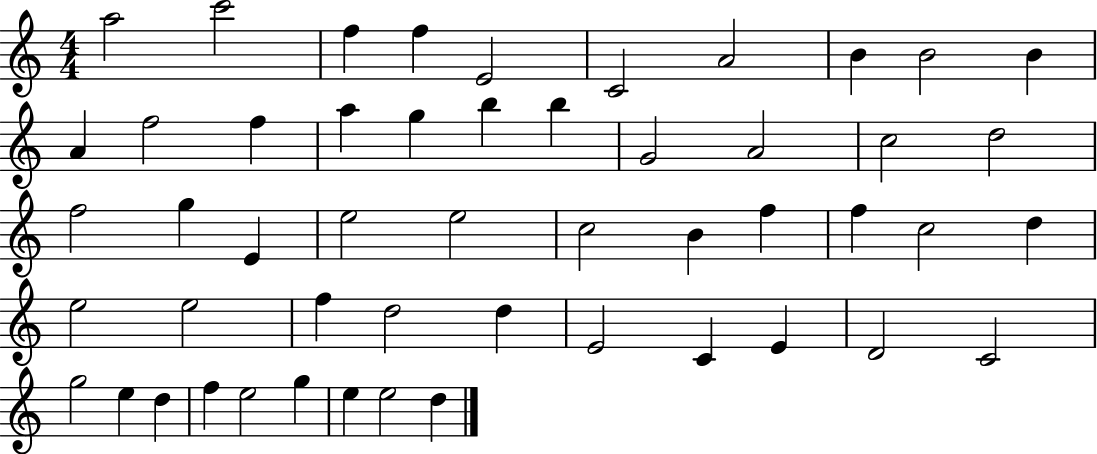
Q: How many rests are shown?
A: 0